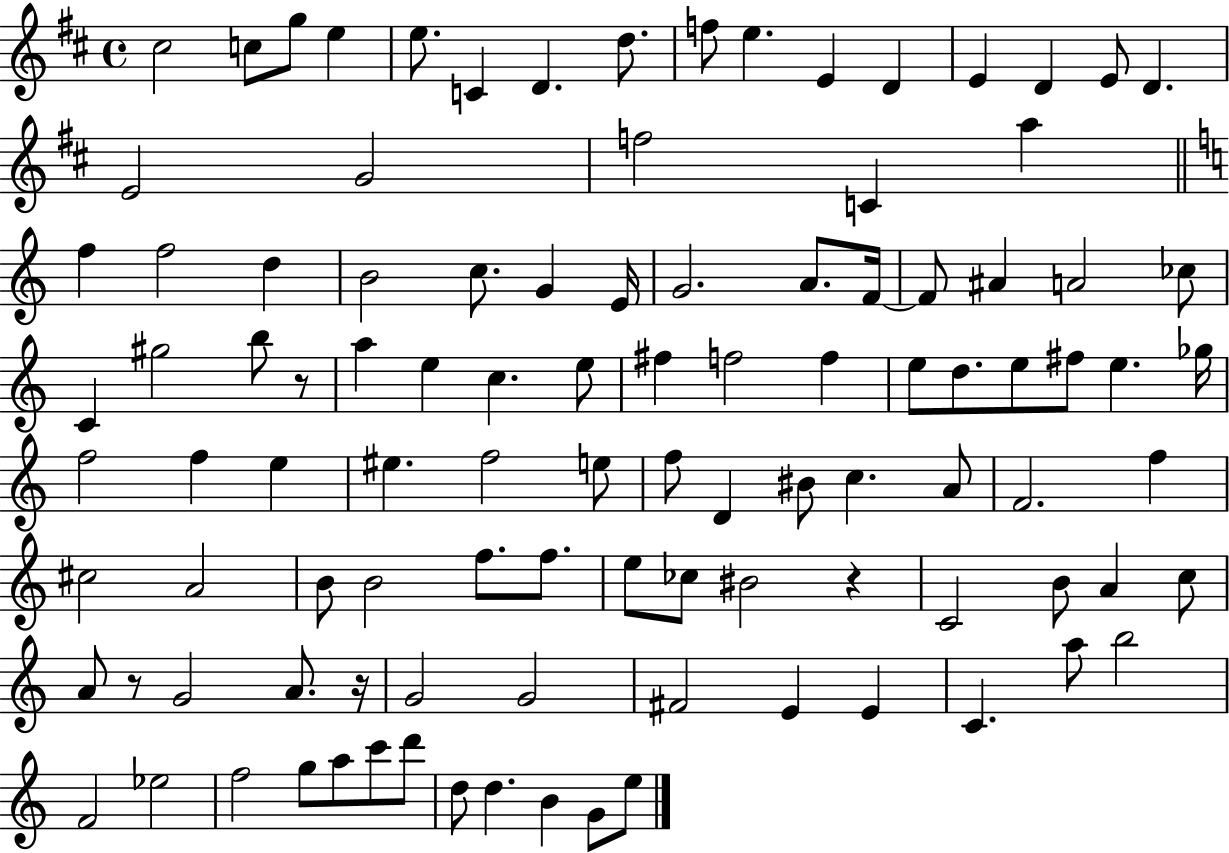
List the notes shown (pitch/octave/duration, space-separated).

C#5/h C5/e G5/e E5/q E5/e. C4/q D4/q. D5/e. F5/e E5/q. E4/q D4/q E4/q D4/q E4/e D4/q. E4/h G4/h F5/h C4/q A5/q F5/q F5/h D5/q B4/h C5/e. G4/q E4/s G4/h. A4/e. F4/s F4/e A#4/q A4/h Cb5/e C4/q G#5/h B5/e R/e A5/q E5/q C5/q. E5/e F#5/q F5/h F5/q E5/e D5/e. E5/e F#5/e E5/q. Gb5/s F5/h F5/q E5/q E#5/q. F5/h E5/e F5/e D4/q B#4/e C5/q. A4/e F4/h. F5/q C#5/h A4/h B4/e B4/h F5/e. F5/e. E5/e Cb5/e B#4/h R/q C4/h B4/e A4/q C5/e A4/e R/e G4/h A4/e. R/s G4/h G4/h F#4/h E4/q E4/q C4/q. A5/e B5/h F4/h Eb5/h F5/h G5/e A5/e C6/e D6/e D5/e D5/q. B4/q G4/e E5/e